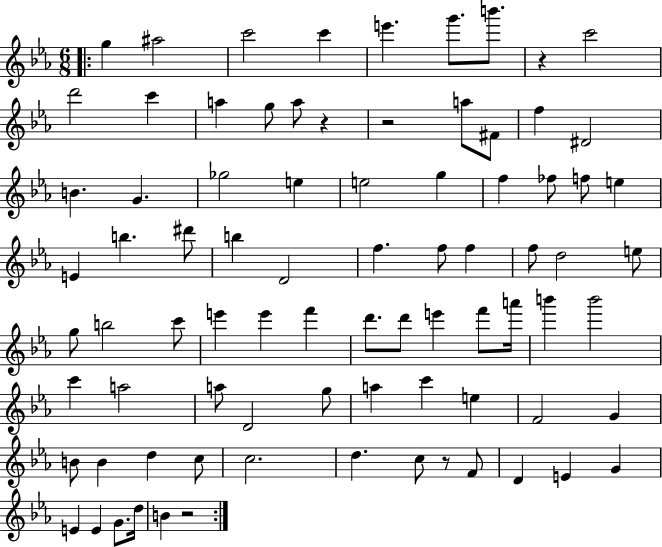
{
  \clef treble
  \numericTimeSignature
  \time 6/8
  \key ees \major
  \repeat volta 2 { \bar ".|:" g''4 ais''2 | c'''2 c'''4 | e'''4. g'''8. b'''8. | r4 c'''2 | \break d'''2 c'''4 | a''4 g''8 a''8 r4 | r2 a''8 fis'8 | f''4 dis'2 | \break b'4. g'4. | ges''2 e''4 | e''2 g''4 | f''4 fes''8 f''8 e''4 | \break e'4 b''4. dis'''8 | b''4 d'2 | f''4. f''8 f''4 | f''8 d''2 e''8 | \break g''8 b''2 c'''8 | e'''4 e'''4 f'''4 | d'''8. d'''8 e'''4 f'''8 a'''16 | b'''4 b'''2 | \break c'''4 a''2 | a''8 d'2 g''8 | a''4 c'''4 e''4 | f'2 g'4 | \break b'8 b'4 d''4 c''8 | c''2. | d''4. c''8 r8 f'8 | d'4 e'4 g'4 | \break e'4 e'4 g'8. d''16 | b'4 r2 | }
}